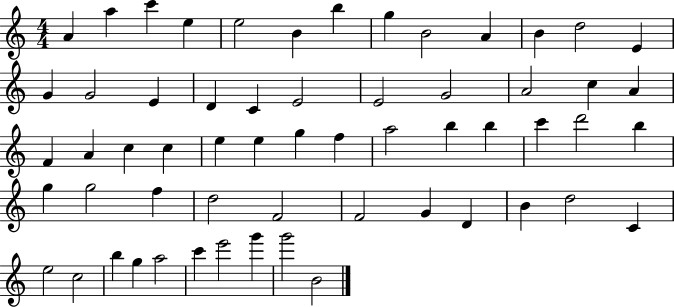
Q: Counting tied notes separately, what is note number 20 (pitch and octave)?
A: E4